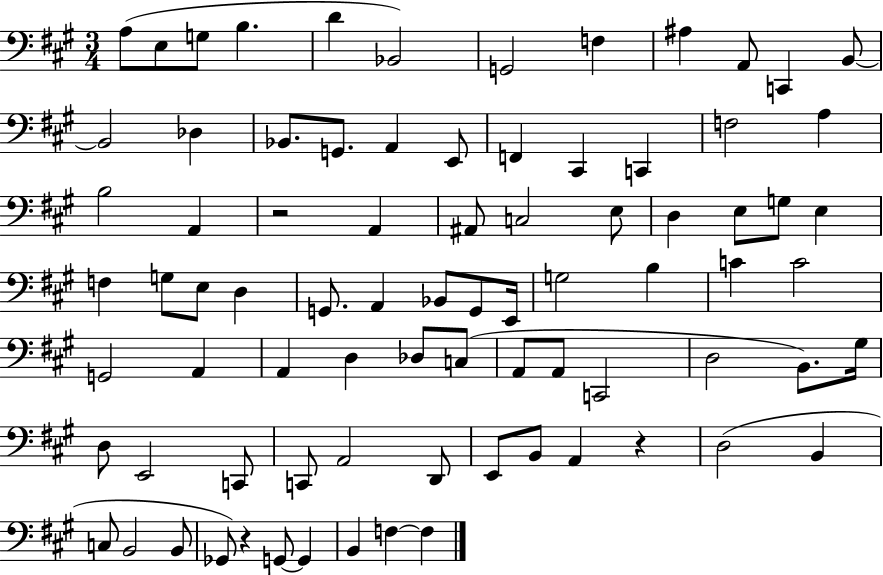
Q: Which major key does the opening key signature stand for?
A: A major